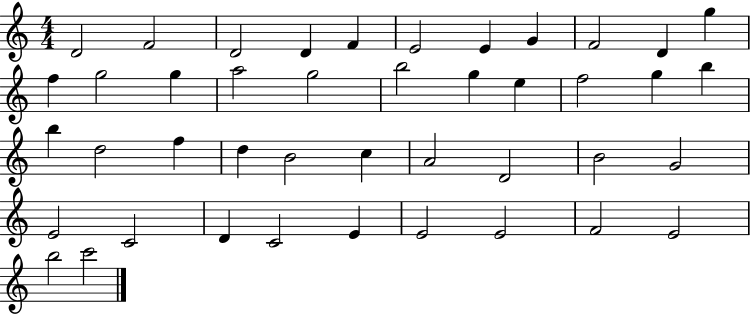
X:1
T:
M:4/4
L:1/8
K:C
D4 F4 | D4 D2 F2 | E4 E2 G2 | F4 D2 g2 |
f2 g4 g2 | a4 g4 | b4 g2 e2 | f4 g2 b2 |
b2 d4 f2 | d2 B4 c2 | A4 D4 | B4 G4 |
E4 C4 | D2 C4 E2 | E4 E4 | F4 E4 |
b4 c'4 |]